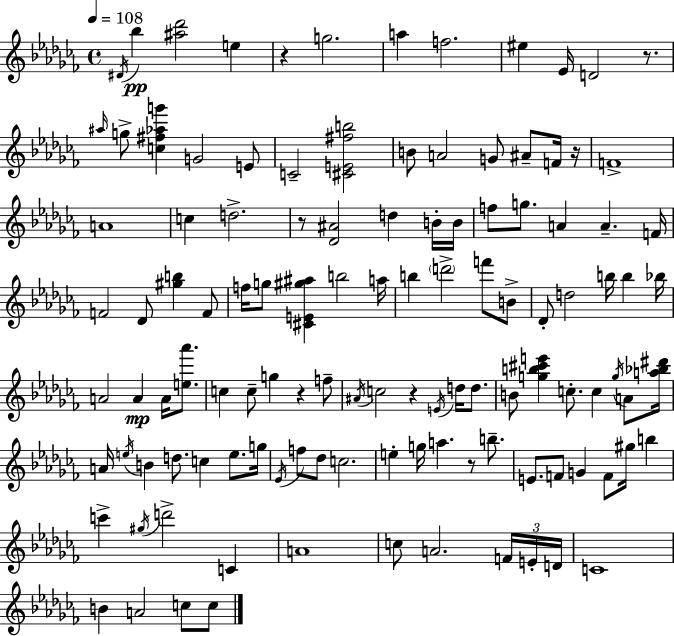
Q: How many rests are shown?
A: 7